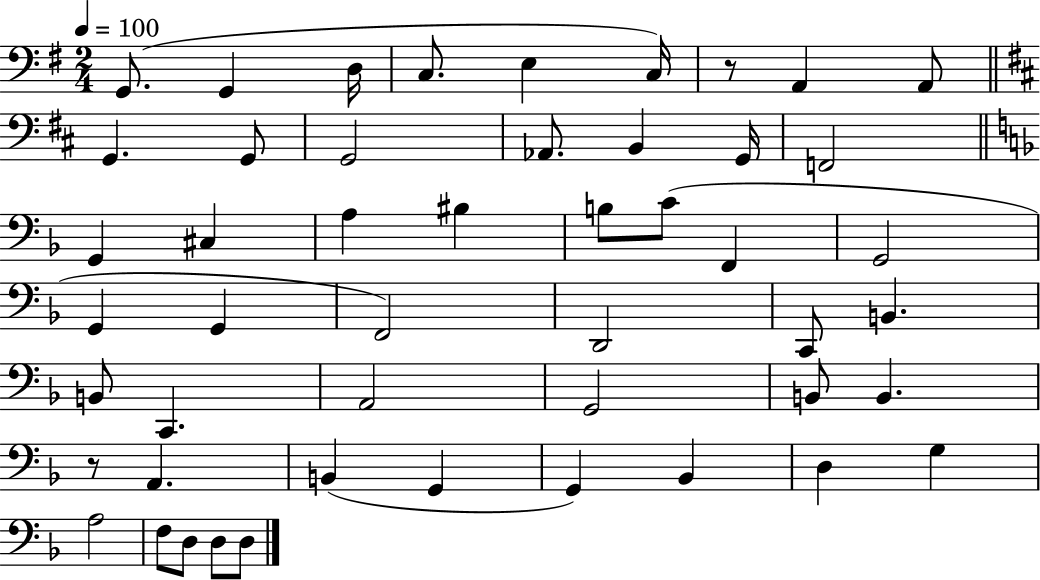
{
  \clef bass
  \numericTimeSignature
  \time 2/4
  \key g \major
  \tempo 4 = 100
  g,8.( g,4 d16 | c8. e4 c16) | r8 a,4 a,8 | \bar "||" \break \key b \minor g,4. g,8 | g,2 | aes,8. b,4 g,16 | f,2 | \break \bar "||" \break \key d \minor g,4 cis4 | a4 bis4 | b8 c'8( f,4 | g,2 | \break g,4 g,4 | f,2) | d,2 | c,8 b,4. | \break b,8 c,4. | a,2 | g,2 | b,8 b,4. | \break r8 a,4. | b,4( g,4 | g,4) bes,4 | d4 g4 | \break a2 | f8 d8 d8 d8 | \bar "|."
}